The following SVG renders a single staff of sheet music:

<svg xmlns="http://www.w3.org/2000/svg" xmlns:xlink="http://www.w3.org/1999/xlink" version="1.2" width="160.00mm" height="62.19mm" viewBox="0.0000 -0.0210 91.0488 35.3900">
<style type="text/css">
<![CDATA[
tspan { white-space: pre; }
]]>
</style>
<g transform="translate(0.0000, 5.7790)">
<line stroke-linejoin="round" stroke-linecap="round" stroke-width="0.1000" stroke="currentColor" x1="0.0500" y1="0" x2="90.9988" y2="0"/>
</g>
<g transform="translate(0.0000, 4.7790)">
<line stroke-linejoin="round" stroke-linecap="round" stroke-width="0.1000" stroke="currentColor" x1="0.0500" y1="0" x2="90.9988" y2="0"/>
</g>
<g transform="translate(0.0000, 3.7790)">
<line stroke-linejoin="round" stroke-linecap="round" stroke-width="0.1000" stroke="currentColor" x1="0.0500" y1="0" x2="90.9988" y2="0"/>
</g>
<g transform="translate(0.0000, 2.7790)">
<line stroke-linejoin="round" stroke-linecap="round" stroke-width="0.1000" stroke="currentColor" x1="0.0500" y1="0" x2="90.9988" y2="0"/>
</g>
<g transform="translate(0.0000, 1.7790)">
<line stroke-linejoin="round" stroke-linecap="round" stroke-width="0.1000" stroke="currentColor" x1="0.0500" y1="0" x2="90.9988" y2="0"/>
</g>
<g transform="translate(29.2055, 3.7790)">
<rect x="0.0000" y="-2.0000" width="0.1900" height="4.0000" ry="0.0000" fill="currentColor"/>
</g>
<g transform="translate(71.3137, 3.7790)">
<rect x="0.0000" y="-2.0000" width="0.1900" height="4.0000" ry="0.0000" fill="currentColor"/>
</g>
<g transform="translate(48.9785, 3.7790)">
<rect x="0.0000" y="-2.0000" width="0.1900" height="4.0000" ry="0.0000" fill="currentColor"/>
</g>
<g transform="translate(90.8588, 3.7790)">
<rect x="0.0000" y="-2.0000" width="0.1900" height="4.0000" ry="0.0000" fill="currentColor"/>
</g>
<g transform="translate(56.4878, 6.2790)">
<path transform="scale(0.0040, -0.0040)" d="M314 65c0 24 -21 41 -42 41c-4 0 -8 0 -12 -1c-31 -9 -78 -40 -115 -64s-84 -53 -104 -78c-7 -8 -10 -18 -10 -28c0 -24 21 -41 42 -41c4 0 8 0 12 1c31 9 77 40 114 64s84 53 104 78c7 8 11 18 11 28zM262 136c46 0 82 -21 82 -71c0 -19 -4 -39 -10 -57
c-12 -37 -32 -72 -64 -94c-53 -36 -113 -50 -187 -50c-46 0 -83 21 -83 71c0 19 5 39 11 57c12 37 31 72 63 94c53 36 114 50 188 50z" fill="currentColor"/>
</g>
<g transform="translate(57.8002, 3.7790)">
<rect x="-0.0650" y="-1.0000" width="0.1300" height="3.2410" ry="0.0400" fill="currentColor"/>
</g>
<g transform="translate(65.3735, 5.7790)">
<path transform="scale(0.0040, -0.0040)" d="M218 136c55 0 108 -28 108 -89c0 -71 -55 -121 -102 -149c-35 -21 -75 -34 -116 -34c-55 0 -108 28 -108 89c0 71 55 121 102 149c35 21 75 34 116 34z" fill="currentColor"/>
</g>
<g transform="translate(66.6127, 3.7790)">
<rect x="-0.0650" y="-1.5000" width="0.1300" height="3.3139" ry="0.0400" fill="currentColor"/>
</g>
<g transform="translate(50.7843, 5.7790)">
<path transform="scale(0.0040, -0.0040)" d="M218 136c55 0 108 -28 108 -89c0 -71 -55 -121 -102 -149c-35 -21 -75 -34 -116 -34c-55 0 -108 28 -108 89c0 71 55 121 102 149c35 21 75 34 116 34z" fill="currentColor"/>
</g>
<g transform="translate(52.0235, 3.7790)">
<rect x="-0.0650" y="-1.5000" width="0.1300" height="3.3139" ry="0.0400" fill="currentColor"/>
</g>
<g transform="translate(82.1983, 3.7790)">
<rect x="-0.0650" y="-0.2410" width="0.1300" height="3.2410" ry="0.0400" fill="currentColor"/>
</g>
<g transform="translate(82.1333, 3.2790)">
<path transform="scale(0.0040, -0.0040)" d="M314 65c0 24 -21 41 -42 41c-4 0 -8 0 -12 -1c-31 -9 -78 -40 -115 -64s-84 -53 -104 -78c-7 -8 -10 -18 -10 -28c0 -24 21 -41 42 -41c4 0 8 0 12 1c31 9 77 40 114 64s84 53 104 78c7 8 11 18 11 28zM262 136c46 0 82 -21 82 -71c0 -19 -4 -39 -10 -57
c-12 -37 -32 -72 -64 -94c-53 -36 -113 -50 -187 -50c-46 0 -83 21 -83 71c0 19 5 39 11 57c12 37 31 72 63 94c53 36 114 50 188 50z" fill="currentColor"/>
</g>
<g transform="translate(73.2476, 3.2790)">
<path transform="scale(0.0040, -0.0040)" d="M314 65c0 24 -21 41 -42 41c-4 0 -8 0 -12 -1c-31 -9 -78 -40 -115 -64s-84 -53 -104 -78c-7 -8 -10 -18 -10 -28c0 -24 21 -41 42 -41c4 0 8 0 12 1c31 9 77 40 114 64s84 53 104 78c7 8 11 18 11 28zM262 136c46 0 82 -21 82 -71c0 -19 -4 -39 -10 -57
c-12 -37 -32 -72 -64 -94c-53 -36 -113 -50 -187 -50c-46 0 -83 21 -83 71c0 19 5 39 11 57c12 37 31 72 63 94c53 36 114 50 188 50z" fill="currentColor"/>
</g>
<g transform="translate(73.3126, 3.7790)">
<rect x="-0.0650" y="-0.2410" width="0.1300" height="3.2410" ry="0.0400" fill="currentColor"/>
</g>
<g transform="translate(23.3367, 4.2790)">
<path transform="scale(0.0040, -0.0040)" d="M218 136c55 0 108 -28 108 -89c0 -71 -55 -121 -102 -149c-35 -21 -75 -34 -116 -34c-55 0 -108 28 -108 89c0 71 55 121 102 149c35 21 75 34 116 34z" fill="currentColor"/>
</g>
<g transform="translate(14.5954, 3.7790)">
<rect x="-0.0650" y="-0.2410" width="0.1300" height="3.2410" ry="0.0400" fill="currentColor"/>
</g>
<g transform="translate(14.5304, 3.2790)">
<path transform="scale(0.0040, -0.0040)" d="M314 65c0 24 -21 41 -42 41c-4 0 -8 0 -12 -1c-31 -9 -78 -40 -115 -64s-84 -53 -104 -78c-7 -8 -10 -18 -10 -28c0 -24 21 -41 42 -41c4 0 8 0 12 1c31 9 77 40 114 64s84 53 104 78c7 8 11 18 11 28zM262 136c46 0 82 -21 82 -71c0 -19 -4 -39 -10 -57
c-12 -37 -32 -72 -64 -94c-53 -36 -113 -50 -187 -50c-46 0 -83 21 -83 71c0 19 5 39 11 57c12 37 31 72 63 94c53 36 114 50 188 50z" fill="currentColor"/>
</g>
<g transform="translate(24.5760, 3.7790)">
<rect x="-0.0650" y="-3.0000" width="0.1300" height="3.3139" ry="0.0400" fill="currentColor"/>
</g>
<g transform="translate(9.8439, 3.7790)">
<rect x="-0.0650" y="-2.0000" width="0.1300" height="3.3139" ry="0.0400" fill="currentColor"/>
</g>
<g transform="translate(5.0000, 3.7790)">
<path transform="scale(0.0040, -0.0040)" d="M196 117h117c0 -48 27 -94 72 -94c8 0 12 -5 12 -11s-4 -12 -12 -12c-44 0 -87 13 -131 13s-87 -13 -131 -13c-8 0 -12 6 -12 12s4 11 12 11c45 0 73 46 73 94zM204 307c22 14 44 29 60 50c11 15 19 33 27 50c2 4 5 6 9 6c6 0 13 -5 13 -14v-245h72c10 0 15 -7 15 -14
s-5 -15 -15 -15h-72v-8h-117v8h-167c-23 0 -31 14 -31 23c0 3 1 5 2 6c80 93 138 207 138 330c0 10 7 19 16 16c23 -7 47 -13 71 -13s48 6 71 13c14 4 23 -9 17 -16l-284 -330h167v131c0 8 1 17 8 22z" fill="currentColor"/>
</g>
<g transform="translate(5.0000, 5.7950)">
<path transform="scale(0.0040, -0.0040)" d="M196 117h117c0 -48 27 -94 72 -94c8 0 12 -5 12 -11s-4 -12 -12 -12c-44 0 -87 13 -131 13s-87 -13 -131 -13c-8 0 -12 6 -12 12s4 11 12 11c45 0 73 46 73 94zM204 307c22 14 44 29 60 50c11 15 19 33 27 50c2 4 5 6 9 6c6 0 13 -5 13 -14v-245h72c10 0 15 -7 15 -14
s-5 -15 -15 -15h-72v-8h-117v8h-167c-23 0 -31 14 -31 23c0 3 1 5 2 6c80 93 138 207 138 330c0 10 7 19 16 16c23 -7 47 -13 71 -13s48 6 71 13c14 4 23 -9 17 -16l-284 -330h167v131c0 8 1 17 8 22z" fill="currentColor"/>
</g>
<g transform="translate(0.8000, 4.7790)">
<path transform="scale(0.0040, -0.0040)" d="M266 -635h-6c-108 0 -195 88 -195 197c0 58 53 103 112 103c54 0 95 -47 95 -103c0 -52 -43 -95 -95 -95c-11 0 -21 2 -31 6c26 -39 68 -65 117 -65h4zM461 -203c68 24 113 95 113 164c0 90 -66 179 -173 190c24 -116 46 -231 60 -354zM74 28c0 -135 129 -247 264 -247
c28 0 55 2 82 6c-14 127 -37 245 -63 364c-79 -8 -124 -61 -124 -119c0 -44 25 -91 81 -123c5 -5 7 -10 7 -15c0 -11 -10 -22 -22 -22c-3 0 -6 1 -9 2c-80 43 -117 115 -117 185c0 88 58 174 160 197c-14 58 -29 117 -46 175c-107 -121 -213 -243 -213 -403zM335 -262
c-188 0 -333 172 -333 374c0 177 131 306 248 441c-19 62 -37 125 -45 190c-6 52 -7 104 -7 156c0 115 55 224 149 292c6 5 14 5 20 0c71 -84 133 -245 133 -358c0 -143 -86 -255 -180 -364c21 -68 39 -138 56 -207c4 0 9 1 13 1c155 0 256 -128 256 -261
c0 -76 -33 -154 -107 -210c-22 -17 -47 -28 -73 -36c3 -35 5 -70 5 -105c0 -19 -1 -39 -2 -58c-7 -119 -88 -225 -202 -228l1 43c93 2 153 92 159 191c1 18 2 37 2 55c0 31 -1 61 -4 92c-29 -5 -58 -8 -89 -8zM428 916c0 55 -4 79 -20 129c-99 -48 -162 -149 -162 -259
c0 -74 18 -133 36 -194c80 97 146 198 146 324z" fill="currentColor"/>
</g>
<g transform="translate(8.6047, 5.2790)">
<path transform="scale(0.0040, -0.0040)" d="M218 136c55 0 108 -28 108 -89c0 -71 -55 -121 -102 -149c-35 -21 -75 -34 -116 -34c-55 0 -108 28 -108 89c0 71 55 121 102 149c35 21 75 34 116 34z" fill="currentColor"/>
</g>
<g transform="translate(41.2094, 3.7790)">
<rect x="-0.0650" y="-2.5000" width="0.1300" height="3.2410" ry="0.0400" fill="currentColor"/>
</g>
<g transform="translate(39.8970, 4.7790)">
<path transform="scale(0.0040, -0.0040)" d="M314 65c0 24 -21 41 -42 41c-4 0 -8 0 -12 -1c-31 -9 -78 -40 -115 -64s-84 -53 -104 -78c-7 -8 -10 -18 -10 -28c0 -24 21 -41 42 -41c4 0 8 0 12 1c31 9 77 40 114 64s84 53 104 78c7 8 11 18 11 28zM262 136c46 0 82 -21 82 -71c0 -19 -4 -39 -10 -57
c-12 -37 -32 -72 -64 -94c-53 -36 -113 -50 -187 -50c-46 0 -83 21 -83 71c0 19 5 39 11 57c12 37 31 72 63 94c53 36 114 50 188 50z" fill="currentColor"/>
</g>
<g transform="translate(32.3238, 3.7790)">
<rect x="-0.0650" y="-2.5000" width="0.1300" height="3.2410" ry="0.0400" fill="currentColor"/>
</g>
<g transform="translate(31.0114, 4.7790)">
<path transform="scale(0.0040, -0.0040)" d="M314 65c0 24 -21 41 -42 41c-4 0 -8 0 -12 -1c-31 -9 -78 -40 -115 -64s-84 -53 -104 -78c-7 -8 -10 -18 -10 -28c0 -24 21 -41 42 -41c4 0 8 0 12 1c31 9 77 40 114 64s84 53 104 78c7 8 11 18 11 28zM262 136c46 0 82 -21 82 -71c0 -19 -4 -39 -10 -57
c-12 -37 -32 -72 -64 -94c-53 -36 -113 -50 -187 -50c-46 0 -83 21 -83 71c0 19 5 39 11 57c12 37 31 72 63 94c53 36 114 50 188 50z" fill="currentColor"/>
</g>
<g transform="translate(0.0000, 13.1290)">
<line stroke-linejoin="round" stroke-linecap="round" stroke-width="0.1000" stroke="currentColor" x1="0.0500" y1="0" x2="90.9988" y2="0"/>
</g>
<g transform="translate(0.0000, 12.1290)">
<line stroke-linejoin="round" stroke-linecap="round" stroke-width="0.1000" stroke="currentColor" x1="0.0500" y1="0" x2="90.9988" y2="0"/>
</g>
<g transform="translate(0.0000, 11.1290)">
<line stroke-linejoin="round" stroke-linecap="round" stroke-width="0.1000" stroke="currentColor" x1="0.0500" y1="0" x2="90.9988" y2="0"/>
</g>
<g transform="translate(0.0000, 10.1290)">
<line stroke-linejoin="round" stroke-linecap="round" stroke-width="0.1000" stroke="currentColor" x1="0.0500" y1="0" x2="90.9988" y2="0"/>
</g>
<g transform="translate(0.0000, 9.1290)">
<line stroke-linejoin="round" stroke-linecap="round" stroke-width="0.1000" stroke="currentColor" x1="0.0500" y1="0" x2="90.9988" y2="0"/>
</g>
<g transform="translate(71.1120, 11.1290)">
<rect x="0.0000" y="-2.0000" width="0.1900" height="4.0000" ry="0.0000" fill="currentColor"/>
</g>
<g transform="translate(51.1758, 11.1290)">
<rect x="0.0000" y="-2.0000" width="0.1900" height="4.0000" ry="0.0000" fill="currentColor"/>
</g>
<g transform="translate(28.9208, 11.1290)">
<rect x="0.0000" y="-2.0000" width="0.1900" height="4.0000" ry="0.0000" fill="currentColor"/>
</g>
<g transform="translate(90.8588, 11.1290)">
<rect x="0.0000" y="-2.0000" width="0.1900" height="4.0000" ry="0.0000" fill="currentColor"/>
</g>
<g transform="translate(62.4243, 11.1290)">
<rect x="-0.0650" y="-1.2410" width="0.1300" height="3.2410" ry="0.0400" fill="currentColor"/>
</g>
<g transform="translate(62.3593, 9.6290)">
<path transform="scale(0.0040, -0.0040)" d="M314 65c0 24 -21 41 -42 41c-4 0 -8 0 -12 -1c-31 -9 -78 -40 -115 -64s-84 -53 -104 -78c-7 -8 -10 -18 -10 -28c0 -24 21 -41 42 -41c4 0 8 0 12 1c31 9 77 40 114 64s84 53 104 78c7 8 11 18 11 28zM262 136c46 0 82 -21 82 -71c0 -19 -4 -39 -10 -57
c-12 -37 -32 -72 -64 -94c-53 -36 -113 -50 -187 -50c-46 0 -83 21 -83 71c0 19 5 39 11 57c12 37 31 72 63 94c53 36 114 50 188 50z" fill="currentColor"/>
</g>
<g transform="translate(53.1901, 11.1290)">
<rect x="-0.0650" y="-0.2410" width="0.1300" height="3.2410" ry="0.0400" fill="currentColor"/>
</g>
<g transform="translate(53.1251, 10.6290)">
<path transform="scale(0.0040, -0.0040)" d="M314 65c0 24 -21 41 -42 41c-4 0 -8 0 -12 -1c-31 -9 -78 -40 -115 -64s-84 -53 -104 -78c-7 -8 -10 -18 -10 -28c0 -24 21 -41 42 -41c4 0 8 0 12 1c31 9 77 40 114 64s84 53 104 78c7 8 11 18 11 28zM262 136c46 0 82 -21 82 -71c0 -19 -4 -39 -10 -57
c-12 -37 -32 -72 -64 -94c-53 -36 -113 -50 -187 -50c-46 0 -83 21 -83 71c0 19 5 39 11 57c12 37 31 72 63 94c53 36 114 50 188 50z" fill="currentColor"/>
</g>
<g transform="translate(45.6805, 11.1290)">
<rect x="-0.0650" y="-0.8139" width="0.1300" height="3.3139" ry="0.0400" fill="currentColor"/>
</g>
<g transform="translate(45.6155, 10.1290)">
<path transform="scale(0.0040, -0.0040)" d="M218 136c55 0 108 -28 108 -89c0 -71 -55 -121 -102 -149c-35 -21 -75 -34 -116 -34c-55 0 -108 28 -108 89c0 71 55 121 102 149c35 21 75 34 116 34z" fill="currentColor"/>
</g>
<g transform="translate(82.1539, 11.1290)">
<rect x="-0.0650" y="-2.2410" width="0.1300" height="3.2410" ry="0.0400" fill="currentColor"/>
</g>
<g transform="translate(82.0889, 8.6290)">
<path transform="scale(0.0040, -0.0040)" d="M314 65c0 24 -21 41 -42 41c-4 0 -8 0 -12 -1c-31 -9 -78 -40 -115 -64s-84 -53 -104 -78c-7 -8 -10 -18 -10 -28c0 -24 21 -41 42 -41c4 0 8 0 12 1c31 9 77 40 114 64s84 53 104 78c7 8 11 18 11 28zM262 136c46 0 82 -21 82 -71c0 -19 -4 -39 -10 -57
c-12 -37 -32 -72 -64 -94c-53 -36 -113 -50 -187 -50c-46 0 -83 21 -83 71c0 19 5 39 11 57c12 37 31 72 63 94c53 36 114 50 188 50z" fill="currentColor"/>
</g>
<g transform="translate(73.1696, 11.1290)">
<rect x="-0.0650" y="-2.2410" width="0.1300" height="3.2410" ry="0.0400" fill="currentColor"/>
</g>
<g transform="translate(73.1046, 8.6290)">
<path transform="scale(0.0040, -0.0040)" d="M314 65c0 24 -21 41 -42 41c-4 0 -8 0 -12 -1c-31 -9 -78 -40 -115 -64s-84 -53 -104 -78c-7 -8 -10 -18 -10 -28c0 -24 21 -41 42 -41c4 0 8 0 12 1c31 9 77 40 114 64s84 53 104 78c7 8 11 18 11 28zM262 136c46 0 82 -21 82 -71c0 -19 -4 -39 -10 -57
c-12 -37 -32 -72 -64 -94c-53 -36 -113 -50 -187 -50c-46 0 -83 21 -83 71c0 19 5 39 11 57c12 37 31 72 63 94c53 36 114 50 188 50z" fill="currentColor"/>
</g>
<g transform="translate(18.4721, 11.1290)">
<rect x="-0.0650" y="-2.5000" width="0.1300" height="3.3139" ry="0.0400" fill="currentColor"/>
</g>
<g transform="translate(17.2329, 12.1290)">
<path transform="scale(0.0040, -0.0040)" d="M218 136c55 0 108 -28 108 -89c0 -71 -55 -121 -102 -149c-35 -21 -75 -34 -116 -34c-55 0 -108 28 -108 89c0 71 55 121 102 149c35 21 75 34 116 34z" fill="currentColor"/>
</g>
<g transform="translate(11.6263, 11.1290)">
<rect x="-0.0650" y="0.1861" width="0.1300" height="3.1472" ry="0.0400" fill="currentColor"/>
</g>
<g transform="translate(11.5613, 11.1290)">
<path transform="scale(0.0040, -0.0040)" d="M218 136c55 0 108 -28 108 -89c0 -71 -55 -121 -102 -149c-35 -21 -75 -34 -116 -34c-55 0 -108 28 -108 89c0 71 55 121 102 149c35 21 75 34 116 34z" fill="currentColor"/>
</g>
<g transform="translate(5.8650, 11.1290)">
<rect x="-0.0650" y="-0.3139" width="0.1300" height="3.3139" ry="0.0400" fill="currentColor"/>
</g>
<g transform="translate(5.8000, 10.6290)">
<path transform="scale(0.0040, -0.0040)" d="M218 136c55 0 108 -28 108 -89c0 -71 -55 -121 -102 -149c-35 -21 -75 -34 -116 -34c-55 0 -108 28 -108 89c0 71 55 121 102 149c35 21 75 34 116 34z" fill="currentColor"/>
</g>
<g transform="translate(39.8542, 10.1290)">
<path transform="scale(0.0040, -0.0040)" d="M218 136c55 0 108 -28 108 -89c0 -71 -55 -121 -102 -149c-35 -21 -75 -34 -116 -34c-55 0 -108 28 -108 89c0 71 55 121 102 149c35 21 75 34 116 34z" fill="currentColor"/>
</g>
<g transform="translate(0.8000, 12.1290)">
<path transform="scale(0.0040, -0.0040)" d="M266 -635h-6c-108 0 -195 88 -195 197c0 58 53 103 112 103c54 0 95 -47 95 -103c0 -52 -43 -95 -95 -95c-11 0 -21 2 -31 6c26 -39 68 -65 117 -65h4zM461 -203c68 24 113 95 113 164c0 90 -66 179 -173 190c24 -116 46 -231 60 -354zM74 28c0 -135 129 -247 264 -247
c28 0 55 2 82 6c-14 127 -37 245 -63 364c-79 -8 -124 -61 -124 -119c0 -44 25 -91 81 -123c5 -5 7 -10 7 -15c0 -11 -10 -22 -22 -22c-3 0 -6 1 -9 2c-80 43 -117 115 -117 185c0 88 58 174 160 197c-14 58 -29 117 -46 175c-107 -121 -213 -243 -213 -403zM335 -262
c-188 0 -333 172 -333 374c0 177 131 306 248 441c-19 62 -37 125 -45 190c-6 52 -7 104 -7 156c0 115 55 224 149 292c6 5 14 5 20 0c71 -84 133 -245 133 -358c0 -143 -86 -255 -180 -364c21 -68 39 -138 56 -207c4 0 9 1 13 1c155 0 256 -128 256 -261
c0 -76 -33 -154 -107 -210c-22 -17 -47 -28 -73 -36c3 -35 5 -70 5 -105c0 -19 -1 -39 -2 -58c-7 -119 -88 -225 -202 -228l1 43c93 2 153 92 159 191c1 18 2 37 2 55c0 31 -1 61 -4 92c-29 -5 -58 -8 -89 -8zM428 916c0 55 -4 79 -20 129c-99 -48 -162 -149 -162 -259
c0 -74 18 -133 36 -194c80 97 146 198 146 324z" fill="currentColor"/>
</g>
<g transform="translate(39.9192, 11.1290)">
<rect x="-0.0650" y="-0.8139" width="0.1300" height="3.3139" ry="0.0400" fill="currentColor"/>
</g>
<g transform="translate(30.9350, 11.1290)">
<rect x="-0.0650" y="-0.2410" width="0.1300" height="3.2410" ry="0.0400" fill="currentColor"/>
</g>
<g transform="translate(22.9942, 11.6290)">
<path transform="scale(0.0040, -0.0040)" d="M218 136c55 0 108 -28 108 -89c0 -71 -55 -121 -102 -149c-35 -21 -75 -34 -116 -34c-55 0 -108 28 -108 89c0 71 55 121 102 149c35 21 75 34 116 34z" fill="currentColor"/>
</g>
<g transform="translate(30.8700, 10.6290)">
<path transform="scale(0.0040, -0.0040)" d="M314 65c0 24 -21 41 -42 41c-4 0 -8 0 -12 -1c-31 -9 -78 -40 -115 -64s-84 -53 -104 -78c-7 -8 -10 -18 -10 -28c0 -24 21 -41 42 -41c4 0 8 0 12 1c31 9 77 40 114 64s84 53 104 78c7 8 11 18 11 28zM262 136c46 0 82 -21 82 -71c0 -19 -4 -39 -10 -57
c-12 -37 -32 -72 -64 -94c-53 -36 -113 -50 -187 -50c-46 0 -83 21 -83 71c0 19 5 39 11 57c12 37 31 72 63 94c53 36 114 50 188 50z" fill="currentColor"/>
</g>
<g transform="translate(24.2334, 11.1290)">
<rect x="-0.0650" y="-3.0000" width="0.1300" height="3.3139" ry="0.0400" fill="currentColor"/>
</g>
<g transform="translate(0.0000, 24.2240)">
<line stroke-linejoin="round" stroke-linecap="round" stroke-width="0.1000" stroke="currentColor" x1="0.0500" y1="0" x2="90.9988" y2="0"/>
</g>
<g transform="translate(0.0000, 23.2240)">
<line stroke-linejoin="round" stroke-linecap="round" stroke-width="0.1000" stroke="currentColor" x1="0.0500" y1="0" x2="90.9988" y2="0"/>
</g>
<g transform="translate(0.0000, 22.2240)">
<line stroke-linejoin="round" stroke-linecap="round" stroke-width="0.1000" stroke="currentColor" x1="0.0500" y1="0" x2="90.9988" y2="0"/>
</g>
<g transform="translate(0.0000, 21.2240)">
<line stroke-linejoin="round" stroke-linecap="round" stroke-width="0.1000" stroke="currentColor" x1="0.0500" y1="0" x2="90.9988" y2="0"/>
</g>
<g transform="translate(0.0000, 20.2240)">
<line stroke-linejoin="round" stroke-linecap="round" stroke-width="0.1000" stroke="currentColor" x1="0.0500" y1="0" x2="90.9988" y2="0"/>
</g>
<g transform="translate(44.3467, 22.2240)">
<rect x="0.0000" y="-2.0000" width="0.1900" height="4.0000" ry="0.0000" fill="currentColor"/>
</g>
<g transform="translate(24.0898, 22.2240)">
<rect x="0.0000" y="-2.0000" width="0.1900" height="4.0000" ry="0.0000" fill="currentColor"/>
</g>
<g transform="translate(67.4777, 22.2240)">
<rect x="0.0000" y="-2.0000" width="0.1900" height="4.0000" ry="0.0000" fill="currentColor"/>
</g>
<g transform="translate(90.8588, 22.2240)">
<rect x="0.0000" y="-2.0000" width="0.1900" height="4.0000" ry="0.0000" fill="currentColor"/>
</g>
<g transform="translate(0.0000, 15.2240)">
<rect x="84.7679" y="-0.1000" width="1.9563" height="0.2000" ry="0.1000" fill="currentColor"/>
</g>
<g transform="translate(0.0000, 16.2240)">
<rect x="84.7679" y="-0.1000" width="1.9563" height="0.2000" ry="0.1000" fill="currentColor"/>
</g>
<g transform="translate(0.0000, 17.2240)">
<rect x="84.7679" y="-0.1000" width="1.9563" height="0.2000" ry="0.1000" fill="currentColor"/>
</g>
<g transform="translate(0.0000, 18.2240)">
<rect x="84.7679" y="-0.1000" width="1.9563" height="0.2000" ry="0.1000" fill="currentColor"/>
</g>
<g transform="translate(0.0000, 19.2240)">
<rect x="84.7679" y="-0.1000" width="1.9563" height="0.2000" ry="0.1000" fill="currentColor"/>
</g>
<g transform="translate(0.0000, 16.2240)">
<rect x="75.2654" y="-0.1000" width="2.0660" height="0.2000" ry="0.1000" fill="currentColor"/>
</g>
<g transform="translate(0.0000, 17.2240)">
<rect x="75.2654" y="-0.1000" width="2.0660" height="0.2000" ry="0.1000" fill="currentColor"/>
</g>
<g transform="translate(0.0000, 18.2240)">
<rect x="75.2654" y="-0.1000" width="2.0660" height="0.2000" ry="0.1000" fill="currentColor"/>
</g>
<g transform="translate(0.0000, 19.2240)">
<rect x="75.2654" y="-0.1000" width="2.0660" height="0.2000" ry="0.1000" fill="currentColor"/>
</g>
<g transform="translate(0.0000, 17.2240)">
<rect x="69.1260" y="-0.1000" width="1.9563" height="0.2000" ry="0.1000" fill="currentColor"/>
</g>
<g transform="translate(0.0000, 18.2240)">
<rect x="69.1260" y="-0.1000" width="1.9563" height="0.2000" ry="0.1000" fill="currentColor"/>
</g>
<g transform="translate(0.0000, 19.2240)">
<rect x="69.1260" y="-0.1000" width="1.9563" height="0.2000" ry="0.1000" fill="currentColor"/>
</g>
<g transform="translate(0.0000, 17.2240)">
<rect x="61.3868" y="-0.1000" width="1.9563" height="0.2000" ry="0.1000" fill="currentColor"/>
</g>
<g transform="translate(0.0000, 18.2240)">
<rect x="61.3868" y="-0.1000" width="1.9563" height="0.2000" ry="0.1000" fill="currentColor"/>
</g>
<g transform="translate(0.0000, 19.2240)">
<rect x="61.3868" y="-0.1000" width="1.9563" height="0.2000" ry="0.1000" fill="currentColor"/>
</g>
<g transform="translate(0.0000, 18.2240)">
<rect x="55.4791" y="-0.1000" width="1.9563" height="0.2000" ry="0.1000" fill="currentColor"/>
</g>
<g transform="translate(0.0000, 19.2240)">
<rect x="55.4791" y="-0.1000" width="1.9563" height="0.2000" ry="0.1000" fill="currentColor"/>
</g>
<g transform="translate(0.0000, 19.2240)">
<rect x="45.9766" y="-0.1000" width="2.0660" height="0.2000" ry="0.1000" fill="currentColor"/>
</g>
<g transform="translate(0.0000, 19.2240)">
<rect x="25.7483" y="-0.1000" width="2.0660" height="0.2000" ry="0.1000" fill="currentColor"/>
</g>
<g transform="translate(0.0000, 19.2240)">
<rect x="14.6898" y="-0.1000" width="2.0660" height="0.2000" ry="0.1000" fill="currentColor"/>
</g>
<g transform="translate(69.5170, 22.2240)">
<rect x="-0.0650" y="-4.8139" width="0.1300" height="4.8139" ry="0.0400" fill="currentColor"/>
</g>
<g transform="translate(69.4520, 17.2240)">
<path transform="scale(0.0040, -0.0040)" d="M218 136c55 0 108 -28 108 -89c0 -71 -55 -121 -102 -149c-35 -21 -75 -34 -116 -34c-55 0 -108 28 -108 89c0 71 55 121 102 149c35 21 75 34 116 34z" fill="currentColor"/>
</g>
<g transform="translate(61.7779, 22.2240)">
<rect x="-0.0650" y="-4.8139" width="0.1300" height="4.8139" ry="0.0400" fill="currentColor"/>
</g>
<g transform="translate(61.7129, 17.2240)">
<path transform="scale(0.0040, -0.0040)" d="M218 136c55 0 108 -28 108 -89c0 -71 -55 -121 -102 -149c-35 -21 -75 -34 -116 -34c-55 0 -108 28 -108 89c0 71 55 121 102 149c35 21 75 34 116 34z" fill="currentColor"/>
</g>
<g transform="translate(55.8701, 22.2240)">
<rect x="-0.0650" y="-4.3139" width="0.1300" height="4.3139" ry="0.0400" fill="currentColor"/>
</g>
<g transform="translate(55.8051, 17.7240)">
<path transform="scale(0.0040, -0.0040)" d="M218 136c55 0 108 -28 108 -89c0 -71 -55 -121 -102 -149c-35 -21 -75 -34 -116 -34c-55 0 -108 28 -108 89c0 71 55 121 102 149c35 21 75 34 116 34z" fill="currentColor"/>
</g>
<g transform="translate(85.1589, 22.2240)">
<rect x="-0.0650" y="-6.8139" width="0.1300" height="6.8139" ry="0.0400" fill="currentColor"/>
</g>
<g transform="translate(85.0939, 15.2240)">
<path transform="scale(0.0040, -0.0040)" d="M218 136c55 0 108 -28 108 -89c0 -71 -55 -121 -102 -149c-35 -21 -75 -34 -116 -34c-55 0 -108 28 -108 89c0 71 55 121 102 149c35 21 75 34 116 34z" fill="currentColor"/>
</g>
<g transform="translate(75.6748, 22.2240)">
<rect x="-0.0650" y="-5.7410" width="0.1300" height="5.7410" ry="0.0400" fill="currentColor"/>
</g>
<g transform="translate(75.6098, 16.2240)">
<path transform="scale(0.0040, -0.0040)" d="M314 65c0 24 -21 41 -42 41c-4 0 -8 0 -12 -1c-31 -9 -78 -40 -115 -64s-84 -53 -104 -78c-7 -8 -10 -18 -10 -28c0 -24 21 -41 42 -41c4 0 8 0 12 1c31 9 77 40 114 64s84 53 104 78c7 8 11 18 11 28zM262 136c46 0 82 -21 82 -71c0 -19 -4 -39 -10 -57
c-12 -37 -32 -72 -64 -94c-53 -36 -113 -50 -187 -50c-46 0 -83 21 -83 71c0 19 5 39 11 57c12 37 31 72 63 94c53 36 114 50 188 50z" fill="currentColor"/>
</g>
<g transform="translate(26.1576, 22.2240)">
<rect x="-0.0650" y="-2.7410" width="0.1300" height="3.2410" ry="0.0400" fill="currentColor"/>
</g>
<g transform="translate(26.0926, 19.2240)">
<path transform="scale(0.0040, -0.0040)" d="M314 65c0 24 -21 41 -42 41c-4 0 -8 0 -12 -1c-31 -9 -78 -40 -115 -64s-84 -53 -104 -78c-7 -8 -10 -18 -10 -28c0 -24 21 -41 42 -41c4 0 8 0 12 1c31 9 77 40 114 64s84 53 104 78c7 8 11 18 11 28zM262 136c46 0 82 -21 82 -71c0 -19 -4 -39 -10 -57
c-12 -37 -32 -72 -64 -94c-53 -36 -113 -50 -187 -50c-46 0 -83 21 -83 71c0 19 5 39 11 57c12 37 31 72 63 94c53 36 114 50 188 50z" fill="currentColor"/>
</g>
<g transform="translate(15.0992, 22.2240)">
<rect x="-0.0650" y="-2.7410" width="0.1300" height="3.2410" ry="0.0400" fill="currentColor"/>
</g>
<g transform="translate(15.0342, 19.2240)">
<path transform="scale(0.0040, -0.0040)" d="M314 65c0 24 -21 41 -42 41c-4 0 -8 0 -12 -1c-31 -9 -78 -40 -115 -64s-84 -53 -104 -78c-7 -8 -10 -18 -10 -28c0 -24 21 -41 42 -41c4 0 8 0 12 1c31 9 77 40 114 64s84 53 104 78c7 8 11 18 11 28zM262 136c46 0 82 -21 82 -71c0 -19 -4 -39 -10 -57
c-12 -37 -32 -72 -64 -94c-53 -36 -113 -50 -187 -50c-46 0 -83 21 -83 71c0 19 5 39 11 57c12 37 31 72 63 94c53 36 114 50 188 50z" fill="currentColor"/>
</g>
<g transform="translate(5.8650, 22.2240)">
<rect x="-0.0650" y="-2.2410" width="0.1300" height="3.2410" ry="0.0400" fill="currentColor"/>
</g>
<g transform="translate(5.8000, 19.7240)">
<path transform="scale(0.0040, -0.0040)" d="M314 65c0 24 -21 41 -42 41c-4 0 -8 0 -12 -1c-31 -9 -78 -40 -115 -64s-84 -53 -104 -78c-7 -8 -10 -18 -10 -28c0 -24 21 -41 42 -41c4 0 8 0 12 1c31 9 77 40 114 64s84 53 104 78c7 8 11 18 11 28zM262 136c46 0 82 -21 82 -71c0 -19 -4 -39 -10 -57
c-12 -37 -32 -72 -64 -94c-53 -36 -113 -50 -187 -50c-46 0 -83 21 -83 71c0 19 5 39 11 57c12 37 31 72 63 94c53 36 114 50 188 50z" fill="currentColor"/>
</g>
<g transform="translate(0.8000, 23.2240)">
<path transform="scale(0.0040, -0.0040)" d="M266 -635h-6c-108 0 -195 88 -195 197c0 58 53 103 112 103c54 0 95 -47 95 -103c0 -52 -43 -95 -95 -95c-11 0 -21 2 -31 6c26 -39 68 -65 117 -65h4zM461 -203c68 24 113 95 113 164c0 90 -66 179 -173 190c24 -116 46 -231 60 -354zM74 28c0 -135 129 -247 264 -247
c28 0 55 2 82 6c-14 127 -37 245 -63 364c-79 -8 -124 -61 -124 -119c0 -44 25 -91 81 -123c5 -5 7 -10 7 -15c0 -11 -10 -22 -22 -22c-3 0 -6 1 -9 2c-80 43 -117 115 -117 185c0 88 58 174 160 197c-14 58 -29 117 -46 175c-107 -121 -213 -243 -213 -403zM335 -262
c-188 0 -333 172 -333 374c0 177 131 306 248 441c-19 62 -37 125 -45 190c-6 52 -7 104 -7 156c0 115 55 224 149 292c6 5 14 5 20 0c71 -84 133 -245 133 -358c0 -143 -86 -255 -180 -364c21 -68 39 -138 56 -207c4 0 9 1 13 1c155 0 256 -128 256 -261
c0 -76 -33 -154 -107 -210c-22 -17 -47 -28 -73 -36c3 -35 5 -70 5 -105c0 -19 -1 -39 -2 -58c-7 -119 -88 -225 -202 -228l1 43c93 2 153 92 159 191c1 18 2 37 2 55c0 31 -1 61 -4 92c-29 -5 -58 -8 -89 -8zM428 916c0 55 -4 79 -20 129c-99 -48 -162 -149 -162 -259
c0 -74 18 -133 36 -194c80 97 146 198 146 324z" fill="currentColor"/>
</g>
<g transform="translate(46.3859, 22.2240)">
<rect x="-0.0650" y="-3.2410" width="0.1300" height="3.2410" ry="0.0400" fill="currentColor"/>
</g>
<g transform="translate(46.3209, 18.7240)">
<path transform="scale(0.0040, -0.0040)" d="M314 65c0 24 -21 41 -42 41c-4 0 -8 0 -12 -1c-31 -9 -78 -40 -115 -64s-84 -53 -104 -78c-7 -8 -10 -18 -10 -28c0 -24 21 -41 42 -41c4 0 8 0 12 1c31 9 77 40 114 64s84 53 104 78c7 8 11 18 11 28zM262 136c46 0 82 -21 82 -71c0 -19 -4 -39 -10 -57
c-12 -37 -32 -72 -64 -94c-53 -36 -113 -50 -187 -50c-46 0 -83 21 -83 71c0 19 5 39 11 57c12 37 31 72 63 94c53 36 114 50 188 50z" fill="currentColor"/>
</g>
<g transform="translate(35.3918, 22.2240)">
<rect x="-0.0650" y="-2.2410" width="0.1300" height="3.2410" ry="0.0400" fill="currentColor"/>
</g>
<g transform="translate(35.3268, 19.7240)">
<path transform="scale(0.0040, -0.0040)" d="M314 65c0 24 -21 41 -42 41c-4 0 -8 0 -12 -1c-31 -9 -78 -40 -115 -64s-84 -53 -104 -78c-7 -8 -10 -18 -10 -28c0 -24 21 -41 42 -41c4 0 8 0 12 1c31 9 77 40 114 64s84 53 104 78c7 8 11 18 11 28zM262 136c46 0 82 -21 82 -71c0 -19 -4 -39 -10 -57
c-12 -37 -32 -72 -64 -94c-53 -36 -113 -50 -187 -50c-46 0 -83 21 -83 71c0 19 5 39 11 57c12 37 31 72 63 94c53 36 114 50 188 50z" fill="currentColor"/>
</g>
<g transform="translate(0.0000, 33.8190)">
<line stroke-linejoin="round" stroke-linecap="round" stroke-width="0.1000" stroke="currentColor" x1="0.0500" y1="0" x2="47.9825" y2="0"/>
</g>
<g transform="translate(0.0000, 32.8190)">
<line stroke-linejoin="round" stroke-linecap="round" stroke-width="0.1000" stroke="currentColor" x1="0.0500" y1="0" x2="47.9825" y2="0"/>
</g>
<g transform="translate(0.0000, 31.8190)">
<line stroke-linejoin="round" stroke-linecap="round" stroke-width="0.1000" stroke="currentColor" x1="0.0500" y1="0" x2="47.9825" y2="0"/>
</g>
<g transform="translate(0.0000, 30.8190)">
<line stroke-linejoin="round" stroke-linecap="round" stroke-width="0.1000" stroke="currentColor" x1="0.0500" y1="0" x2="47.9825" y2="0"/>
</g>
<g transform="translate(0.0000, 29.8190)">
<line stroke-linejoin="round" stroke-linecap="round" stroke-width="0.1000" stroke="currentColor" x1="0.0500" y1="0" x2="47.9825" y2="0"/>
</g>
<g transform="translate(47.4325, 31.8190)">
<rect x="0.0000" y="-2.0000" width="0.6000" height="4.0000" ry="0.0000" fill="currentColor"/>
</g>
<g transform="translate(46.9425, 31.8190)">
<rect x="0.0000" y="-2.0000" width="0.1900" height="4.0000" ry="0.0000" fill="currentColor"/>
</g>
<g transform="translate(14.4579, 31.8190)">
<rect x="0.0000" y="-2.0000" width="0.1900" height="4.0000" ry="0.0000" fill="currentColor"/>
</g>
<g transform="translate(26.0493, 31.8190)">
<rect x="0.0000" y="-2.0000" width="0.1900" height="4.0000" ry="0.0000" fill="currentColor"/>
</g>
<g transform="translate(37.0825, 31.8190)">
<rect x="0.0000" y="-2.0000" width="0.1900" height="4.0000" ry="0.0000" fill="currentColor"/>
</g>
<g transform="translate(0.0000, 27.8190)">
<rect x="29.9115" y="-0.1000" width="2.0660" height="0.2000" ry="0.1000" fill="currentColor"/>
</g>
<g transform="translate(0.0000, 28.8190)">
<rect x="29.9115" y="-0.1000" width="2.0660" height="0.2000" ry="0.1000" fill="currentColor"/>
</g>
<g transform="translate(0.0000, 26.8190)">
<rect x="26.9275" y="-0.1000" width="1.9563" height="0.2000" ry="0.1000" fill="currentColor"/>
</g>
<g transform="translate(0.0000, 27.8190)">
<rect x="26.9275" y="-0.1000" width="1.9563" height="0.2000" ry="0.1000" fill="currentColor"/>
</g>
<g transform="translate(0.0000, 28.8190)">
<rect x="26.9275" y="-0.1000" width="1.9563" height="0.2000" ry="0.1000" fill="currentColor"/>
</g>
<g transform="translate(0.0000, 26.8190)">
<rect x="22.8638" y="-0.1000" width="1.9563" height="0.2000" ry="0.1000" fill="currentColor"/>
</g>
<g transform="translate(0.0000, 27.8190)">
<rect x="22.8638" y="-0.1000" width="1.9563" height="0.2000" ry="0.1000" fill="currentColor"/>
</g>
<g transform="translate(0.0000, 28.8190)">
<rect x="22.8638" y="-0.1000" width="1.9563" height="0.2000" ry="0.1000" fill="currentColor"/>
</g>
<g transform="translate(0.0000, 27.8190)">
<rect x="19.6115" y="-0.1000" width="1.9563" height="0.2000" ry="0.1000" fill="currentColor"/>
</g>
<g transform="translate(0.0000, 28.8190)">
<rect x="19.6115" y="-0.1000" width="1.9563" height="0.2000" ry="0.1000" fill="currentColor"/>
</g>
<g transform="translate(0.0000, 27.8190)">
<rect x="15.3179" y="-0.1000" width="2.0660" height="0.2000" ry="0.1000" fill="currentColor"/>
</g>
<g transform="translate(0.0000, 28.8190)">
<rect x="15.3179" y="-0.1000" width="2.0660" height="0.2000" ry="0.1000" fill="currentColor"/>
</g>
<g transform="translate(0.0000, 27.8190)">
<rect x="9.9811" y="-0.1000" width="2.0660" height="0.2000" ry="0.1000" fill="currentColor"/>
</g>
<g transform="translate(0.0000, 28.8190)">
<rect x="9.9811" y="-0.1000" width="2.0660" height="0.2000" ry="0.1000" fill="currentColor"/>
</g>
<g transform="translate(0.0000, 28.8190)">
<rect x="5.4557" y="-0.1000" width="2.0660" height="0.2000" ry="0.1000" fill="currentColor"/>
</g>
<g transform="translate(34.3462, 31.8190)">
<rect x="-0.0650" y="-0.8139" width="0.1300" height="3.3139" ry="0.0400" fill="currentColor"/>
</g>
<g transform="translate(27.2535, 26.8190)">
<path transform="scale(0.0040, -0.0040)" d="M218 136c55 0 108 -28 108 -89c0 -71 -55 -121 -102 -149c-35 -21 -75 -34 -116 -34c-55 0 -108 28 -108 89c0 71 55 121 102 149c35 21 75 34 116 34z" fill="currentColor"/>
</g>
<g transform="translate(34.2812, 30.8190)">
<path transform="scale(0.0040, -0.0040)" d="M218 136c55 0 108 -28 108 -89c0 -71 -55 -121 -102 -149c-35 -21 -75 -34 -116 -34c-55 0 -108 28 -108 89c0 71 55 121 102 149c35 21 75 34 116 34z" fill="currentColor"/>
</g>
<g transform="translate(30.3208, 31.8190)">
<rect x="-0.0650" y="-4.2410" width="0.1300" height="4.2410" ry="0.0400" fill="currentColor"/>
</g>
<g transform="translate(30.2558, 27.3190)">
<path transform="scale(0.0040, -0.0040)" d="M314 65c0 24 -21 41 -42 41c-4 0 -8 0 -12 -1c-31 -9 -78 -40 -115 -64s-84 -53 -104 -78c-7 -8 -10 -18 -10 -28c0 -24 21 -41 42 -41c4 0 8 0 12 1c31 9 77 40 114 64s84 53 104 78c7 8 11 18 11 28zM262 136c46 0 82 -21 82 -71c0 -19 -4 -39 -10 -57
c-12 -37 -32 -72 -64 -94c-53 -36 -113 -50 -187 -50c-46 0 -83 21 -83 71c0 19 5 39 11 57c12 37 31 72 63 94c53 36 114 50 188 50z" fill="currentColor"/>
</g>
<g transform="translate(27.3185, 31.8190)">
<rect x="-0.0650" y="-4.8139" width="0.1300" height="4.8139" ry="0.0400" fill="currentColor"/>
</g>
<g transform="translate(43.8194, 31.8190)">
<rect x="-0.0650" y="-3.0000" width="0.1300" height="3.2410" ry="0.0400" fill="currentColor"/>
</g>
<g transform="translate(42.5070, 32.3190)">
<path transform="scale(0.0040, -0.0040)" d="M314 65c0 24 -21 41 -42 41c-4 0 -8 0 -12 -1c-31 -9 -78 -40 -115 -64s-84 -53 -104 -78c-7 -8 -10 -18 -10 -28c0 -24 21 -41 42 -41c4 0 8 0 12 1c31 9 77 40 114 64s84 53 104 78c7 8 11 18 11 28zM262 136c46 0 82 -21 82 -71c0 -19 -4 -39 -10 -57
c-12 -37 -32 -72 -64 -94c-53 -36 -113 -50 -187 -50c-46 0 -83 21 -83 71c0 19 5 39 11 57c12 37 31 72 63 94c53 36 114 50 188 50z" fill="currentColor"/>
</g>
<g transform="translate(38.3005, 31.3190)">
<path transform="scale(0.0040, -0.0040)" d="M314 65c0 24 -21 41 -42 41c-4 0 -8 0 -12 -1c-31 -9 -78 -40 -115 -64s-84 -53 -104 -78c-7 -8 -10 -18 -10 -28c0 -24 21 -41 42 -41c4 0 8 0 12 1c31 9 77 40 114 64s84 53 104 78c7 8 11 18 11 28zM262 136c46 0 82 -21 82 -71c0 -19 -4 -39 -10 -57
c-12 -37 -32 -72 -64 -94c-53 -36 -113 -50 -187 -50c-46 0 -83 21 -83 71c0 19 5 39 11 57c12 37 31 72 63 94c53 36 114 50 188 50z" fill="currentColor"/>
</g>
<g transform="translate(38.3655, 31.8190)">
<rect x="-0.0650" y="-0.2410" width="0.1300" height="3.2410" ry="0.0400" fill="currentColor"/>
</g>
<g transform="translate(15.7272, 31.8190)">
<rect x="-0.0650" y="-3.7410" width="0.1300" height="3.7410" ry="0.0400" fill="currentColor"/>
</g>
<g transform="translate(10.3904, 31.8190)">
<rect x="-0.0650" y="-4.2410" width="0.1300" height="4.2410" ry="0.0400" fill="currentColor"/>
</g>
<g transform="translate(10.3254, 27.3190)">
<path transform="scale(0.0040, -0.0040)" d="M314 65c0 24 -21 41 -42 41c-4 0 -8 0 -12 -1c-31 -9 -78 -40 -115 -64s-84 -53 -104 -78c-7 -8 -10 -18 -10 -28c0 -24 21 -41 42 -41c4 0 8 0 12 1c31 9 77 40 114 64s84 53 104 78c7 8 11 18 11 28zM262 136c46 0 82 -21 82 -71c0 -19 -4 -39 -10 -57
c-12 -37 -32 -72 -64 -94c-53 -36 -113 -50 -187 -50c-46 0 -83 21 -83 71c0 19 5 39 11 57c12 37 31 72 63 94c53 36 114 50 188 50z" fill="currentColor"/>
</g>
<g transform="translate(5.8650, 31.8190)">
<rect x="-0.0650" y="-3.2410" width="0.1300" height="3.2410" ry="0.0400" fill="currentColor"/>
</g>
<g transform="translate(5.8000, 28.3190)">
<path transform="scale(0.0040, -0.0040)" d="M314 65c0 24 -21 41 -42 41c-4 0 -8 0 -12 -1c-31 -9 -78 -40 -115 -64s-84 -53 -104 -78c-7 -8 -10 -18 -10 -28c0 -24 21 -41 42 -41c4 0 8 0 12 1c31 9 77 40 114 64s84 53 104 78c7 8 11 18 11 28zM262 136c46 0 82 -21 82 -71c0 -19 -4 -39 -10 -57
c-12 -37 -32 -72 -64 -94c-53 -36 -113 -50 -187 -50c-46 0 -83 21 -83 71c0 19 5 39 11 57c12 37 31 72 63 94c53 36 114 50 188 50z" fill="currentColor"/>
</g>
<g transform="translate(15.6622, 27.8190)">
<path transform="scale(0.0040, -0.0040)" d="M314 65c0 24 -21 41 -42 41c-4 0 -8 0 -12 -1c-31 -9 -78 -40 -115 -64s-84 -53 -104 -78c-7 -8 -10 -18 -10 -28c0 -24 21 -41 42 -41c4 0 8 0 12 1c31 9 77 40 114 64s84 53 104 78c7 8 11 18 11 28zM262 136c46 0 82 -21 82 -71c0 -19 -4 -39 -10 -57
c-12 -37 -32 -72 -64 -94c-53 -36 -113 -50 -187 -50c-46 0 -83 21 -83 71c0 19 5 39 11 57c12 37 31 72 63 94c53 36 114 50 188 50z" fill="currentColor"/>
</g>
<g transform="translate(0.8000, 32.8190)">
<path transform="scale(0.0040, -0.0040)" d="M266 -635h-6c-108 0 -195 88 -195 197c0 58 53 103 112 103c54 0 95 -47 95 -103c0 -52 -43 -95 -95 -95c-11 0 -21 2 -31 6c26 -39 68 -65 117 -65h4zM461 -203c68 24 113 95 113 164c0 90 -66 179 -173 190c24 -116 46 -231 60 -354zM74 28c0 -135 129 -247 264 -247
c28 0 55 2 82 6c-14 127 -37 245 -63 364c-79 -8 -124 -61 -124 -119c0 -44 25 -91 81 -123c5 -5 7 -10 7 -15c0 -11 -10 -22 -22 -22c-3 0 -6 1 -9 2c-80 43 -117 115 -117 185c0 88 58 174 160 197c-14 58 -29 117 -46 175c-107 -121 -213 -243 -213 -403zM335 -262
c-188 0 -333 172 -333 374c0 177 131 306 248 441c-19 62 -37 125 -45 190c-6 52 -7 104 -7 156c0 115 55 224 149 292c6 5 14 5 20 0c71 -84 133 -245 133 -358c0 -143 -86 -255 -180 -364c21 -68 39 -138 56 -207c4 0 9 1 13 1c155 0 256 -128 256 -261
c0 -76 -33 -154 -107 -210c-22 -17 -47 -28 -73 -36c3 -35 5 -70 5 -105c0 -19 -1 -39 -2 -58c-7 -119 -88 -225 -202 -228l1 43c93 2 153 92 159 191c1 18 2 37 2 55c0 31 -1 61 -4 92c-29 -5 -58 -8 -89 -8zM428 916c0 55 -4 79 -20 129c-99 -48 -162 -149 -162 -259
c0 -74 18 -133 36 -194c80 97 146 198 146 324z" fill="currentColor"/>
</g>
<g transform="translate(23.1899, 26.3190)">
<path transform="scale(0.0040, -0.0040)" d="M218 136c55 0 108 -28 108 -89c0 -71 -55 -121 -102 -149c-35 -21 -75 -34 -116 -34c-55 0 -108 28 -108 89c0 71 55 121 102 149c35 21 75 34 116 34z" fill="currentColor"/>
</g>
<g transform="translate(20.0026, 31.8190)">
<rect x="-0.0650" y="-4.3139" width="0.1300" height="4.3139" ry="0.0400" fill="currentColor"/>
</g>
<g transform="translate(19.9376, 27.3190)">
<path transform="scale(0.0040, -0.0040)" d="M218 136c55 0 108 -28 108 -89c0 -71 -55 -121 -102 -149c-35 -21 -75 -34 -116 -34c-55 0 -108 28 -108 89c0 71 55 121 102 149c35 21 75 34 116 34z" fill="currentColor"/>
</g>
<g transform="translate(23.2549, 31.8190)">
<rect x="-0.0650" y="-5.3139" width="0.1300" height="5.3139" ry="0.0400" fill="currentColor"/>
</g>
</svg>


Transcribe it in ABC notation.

X:1
T:
M:4/4
L:1/8
K:C
F2 c4 A2 | G4 G4 | E2 D4 E2 | c4 c4 |
c2 B2 G2 A2 | c4 d2 d2 | c4 e4 | g4 g4 |
g4 a4 | a4 g4 | b4 d'2 e'2 | e'2 g'4 b'2 |
b4 d'4 | c'4 d'2 f'2 | e'2 d'4 d2 | c4 A4 |]